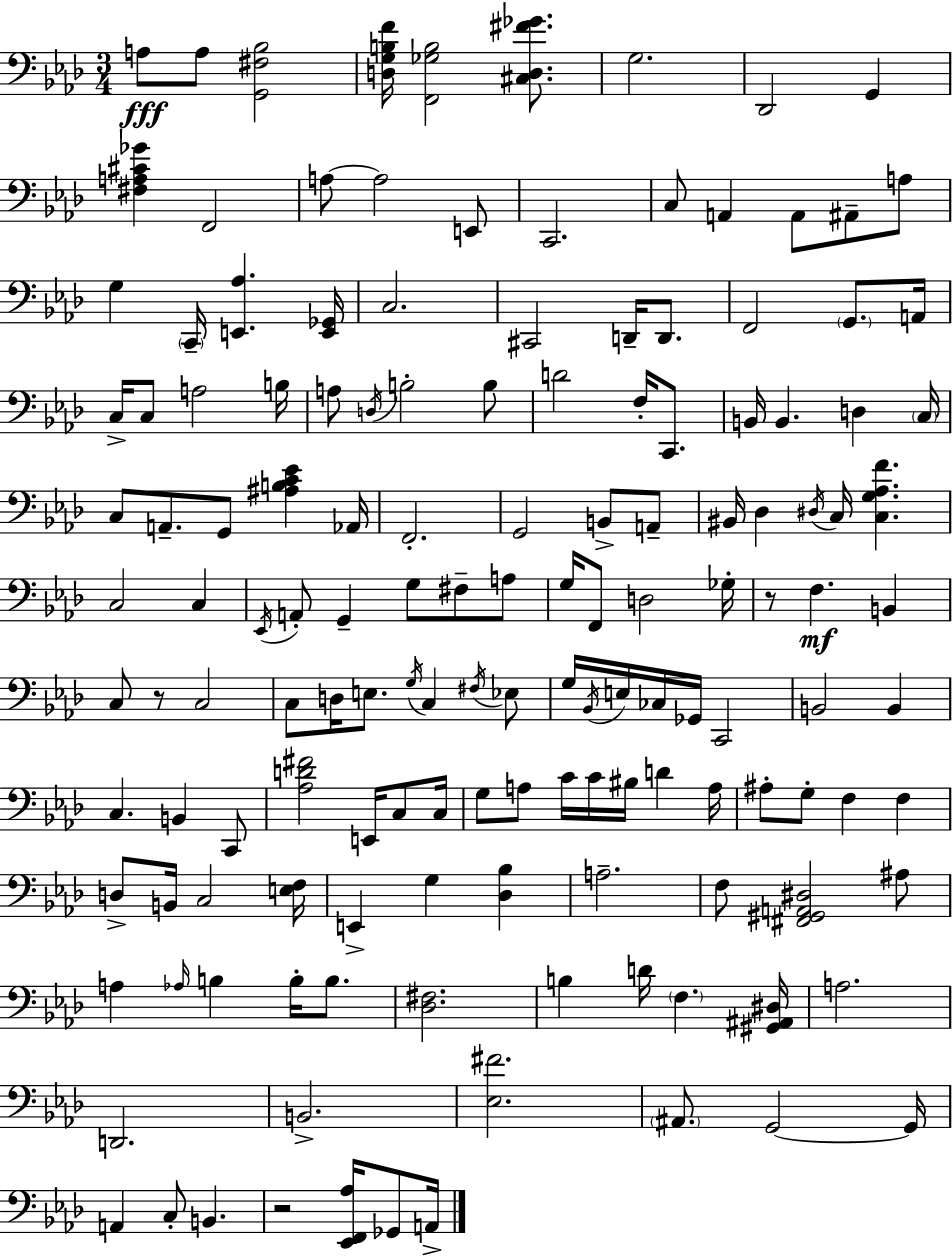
{
  \clef bass
  \numericTimeSignature
  \time 3/4
  \key aes \major
  a8\fff a8 <g, fis bes>2 | <d g b f'>16 <f, ges b>2 <cis d fis' ges'>8. | g2. | des,2 g,4 | \break <fis a cis' ges'>4 f,2 | a8~ a2 e,8 | c,2. | c8 a,4 a,8 ais,8-- a8 | \break g4 \parenthesize c,16-- <e, aes>4. <e, ges,>16 | c2. | cis,2 d,16-- d,8. | f,2 \parenthesize g,8. a,16 | \break c16-> c8 a2 b16 | a8 \acciaccatura { d16 } b2-. b8 | d'2 f16-. c,8. | b,16 b,4. d4 \parenthesize c16 | \break c8 a,8.-- g,8 <ais b c' ees'>4 aes,16 | f,2.-. | g,2 b,8-> a,8-- | bis,16 des4 \acciaccatura { dis16 } c16 <c g aes f'>4. | \break c2 c4 | \acciaccatura { ees,16 } a,8-. g,4-- g8 fis8-- a8 | g16 f,8 d2 ges16-. | r8 f4.\mf b,4 | \break c8 r8 c2 | c8 d16 e8. \acciaccatura { g16 } c4 \acciaccatura { fis16 } ees8 | g16 \acciaccatura { bes,16 } e16 ces16 ges,16 c,2 | b,2 b,4 | \break c4. b,4 c,8 | <aes d' fis'>2 e,16 c8 c16 | g8 a8 c'16 c'16 bis16 d'4 a16 | ais8-. g8-. f4 f4 | \break d8-> b,16 c2 <e f>16 | e,4-> g4 <des bes>4 | a2.-- | f8 <fis, gis, a, dis>2 ais8 | \break a4 \grace { aes16 } b4 b16-. b8. | <des fis>2. | b4 d'16 \parenthesize f4. <gis, ais, dis>16 | a2. | \break d,2. | b,2.-> | <ees fis'>2. | \parenthesize ais,8. g,2~ g,16 | \break a,4 c8-. b,4. | r2 <ees, f, aes>16 ges,8 a,16-> | \bar "|."
}